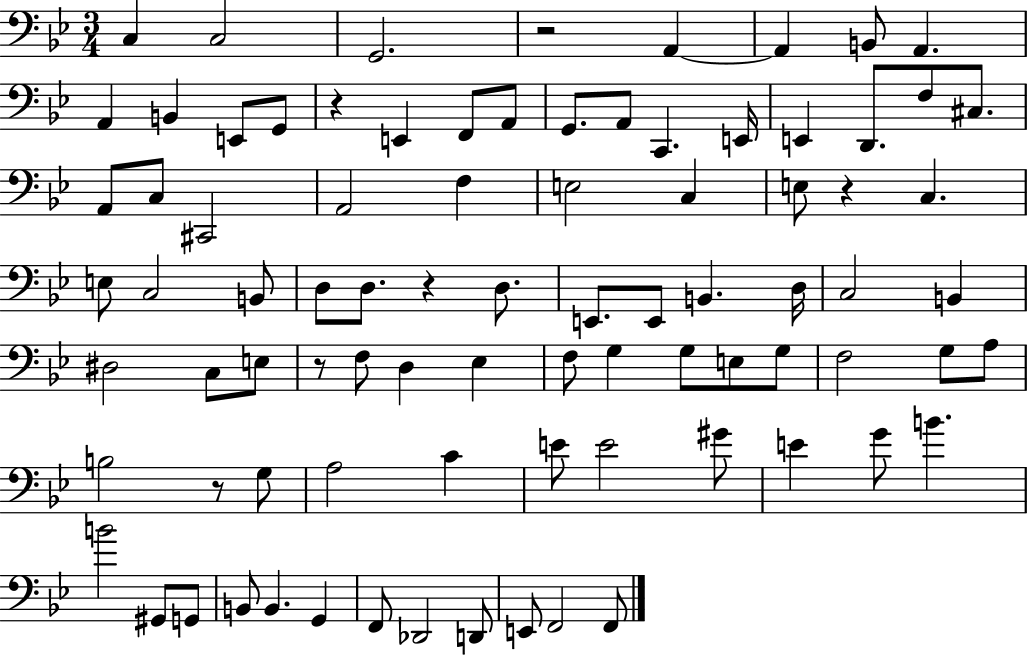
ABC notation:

X:1
T:
M:3/4
L:1/8
K:Bb clef=bass
C,2 C,4 | G,,6 | z4 A,,2- | A,,2 =B,, A,,3 |
A,,2 =B,,2 =E,, G,, | z2 =E,,2 F,, A,, | G,,3/2 A,, C,,3 =E,,/2 | =E,,2 D,,3/2 F, ^C,3/2 |
A,, C, ^C,,4 | A,,4 F,2 | =E,4 C,2 | =E, z2 C,3 |
=E, C,4 =B,, | D, D,3/2 z2 D,3/2 | =E,,3/2 =E,, =B,,3 D,/2 | C,4 =B,,2 |
^D,4 C, =E, | z F, D,2 E,2 | F, G,2 G, =E, G, | F,4 G, A, |
=B,4 z G, | A,4 C2 | =E =E4 ^G | =E2 G =B3 |
=B4 ^G,, =G,, | =B,, =B,,3 G,,2 | F,, _D,,4 =D,, | =E,, F,,4 F,, |]